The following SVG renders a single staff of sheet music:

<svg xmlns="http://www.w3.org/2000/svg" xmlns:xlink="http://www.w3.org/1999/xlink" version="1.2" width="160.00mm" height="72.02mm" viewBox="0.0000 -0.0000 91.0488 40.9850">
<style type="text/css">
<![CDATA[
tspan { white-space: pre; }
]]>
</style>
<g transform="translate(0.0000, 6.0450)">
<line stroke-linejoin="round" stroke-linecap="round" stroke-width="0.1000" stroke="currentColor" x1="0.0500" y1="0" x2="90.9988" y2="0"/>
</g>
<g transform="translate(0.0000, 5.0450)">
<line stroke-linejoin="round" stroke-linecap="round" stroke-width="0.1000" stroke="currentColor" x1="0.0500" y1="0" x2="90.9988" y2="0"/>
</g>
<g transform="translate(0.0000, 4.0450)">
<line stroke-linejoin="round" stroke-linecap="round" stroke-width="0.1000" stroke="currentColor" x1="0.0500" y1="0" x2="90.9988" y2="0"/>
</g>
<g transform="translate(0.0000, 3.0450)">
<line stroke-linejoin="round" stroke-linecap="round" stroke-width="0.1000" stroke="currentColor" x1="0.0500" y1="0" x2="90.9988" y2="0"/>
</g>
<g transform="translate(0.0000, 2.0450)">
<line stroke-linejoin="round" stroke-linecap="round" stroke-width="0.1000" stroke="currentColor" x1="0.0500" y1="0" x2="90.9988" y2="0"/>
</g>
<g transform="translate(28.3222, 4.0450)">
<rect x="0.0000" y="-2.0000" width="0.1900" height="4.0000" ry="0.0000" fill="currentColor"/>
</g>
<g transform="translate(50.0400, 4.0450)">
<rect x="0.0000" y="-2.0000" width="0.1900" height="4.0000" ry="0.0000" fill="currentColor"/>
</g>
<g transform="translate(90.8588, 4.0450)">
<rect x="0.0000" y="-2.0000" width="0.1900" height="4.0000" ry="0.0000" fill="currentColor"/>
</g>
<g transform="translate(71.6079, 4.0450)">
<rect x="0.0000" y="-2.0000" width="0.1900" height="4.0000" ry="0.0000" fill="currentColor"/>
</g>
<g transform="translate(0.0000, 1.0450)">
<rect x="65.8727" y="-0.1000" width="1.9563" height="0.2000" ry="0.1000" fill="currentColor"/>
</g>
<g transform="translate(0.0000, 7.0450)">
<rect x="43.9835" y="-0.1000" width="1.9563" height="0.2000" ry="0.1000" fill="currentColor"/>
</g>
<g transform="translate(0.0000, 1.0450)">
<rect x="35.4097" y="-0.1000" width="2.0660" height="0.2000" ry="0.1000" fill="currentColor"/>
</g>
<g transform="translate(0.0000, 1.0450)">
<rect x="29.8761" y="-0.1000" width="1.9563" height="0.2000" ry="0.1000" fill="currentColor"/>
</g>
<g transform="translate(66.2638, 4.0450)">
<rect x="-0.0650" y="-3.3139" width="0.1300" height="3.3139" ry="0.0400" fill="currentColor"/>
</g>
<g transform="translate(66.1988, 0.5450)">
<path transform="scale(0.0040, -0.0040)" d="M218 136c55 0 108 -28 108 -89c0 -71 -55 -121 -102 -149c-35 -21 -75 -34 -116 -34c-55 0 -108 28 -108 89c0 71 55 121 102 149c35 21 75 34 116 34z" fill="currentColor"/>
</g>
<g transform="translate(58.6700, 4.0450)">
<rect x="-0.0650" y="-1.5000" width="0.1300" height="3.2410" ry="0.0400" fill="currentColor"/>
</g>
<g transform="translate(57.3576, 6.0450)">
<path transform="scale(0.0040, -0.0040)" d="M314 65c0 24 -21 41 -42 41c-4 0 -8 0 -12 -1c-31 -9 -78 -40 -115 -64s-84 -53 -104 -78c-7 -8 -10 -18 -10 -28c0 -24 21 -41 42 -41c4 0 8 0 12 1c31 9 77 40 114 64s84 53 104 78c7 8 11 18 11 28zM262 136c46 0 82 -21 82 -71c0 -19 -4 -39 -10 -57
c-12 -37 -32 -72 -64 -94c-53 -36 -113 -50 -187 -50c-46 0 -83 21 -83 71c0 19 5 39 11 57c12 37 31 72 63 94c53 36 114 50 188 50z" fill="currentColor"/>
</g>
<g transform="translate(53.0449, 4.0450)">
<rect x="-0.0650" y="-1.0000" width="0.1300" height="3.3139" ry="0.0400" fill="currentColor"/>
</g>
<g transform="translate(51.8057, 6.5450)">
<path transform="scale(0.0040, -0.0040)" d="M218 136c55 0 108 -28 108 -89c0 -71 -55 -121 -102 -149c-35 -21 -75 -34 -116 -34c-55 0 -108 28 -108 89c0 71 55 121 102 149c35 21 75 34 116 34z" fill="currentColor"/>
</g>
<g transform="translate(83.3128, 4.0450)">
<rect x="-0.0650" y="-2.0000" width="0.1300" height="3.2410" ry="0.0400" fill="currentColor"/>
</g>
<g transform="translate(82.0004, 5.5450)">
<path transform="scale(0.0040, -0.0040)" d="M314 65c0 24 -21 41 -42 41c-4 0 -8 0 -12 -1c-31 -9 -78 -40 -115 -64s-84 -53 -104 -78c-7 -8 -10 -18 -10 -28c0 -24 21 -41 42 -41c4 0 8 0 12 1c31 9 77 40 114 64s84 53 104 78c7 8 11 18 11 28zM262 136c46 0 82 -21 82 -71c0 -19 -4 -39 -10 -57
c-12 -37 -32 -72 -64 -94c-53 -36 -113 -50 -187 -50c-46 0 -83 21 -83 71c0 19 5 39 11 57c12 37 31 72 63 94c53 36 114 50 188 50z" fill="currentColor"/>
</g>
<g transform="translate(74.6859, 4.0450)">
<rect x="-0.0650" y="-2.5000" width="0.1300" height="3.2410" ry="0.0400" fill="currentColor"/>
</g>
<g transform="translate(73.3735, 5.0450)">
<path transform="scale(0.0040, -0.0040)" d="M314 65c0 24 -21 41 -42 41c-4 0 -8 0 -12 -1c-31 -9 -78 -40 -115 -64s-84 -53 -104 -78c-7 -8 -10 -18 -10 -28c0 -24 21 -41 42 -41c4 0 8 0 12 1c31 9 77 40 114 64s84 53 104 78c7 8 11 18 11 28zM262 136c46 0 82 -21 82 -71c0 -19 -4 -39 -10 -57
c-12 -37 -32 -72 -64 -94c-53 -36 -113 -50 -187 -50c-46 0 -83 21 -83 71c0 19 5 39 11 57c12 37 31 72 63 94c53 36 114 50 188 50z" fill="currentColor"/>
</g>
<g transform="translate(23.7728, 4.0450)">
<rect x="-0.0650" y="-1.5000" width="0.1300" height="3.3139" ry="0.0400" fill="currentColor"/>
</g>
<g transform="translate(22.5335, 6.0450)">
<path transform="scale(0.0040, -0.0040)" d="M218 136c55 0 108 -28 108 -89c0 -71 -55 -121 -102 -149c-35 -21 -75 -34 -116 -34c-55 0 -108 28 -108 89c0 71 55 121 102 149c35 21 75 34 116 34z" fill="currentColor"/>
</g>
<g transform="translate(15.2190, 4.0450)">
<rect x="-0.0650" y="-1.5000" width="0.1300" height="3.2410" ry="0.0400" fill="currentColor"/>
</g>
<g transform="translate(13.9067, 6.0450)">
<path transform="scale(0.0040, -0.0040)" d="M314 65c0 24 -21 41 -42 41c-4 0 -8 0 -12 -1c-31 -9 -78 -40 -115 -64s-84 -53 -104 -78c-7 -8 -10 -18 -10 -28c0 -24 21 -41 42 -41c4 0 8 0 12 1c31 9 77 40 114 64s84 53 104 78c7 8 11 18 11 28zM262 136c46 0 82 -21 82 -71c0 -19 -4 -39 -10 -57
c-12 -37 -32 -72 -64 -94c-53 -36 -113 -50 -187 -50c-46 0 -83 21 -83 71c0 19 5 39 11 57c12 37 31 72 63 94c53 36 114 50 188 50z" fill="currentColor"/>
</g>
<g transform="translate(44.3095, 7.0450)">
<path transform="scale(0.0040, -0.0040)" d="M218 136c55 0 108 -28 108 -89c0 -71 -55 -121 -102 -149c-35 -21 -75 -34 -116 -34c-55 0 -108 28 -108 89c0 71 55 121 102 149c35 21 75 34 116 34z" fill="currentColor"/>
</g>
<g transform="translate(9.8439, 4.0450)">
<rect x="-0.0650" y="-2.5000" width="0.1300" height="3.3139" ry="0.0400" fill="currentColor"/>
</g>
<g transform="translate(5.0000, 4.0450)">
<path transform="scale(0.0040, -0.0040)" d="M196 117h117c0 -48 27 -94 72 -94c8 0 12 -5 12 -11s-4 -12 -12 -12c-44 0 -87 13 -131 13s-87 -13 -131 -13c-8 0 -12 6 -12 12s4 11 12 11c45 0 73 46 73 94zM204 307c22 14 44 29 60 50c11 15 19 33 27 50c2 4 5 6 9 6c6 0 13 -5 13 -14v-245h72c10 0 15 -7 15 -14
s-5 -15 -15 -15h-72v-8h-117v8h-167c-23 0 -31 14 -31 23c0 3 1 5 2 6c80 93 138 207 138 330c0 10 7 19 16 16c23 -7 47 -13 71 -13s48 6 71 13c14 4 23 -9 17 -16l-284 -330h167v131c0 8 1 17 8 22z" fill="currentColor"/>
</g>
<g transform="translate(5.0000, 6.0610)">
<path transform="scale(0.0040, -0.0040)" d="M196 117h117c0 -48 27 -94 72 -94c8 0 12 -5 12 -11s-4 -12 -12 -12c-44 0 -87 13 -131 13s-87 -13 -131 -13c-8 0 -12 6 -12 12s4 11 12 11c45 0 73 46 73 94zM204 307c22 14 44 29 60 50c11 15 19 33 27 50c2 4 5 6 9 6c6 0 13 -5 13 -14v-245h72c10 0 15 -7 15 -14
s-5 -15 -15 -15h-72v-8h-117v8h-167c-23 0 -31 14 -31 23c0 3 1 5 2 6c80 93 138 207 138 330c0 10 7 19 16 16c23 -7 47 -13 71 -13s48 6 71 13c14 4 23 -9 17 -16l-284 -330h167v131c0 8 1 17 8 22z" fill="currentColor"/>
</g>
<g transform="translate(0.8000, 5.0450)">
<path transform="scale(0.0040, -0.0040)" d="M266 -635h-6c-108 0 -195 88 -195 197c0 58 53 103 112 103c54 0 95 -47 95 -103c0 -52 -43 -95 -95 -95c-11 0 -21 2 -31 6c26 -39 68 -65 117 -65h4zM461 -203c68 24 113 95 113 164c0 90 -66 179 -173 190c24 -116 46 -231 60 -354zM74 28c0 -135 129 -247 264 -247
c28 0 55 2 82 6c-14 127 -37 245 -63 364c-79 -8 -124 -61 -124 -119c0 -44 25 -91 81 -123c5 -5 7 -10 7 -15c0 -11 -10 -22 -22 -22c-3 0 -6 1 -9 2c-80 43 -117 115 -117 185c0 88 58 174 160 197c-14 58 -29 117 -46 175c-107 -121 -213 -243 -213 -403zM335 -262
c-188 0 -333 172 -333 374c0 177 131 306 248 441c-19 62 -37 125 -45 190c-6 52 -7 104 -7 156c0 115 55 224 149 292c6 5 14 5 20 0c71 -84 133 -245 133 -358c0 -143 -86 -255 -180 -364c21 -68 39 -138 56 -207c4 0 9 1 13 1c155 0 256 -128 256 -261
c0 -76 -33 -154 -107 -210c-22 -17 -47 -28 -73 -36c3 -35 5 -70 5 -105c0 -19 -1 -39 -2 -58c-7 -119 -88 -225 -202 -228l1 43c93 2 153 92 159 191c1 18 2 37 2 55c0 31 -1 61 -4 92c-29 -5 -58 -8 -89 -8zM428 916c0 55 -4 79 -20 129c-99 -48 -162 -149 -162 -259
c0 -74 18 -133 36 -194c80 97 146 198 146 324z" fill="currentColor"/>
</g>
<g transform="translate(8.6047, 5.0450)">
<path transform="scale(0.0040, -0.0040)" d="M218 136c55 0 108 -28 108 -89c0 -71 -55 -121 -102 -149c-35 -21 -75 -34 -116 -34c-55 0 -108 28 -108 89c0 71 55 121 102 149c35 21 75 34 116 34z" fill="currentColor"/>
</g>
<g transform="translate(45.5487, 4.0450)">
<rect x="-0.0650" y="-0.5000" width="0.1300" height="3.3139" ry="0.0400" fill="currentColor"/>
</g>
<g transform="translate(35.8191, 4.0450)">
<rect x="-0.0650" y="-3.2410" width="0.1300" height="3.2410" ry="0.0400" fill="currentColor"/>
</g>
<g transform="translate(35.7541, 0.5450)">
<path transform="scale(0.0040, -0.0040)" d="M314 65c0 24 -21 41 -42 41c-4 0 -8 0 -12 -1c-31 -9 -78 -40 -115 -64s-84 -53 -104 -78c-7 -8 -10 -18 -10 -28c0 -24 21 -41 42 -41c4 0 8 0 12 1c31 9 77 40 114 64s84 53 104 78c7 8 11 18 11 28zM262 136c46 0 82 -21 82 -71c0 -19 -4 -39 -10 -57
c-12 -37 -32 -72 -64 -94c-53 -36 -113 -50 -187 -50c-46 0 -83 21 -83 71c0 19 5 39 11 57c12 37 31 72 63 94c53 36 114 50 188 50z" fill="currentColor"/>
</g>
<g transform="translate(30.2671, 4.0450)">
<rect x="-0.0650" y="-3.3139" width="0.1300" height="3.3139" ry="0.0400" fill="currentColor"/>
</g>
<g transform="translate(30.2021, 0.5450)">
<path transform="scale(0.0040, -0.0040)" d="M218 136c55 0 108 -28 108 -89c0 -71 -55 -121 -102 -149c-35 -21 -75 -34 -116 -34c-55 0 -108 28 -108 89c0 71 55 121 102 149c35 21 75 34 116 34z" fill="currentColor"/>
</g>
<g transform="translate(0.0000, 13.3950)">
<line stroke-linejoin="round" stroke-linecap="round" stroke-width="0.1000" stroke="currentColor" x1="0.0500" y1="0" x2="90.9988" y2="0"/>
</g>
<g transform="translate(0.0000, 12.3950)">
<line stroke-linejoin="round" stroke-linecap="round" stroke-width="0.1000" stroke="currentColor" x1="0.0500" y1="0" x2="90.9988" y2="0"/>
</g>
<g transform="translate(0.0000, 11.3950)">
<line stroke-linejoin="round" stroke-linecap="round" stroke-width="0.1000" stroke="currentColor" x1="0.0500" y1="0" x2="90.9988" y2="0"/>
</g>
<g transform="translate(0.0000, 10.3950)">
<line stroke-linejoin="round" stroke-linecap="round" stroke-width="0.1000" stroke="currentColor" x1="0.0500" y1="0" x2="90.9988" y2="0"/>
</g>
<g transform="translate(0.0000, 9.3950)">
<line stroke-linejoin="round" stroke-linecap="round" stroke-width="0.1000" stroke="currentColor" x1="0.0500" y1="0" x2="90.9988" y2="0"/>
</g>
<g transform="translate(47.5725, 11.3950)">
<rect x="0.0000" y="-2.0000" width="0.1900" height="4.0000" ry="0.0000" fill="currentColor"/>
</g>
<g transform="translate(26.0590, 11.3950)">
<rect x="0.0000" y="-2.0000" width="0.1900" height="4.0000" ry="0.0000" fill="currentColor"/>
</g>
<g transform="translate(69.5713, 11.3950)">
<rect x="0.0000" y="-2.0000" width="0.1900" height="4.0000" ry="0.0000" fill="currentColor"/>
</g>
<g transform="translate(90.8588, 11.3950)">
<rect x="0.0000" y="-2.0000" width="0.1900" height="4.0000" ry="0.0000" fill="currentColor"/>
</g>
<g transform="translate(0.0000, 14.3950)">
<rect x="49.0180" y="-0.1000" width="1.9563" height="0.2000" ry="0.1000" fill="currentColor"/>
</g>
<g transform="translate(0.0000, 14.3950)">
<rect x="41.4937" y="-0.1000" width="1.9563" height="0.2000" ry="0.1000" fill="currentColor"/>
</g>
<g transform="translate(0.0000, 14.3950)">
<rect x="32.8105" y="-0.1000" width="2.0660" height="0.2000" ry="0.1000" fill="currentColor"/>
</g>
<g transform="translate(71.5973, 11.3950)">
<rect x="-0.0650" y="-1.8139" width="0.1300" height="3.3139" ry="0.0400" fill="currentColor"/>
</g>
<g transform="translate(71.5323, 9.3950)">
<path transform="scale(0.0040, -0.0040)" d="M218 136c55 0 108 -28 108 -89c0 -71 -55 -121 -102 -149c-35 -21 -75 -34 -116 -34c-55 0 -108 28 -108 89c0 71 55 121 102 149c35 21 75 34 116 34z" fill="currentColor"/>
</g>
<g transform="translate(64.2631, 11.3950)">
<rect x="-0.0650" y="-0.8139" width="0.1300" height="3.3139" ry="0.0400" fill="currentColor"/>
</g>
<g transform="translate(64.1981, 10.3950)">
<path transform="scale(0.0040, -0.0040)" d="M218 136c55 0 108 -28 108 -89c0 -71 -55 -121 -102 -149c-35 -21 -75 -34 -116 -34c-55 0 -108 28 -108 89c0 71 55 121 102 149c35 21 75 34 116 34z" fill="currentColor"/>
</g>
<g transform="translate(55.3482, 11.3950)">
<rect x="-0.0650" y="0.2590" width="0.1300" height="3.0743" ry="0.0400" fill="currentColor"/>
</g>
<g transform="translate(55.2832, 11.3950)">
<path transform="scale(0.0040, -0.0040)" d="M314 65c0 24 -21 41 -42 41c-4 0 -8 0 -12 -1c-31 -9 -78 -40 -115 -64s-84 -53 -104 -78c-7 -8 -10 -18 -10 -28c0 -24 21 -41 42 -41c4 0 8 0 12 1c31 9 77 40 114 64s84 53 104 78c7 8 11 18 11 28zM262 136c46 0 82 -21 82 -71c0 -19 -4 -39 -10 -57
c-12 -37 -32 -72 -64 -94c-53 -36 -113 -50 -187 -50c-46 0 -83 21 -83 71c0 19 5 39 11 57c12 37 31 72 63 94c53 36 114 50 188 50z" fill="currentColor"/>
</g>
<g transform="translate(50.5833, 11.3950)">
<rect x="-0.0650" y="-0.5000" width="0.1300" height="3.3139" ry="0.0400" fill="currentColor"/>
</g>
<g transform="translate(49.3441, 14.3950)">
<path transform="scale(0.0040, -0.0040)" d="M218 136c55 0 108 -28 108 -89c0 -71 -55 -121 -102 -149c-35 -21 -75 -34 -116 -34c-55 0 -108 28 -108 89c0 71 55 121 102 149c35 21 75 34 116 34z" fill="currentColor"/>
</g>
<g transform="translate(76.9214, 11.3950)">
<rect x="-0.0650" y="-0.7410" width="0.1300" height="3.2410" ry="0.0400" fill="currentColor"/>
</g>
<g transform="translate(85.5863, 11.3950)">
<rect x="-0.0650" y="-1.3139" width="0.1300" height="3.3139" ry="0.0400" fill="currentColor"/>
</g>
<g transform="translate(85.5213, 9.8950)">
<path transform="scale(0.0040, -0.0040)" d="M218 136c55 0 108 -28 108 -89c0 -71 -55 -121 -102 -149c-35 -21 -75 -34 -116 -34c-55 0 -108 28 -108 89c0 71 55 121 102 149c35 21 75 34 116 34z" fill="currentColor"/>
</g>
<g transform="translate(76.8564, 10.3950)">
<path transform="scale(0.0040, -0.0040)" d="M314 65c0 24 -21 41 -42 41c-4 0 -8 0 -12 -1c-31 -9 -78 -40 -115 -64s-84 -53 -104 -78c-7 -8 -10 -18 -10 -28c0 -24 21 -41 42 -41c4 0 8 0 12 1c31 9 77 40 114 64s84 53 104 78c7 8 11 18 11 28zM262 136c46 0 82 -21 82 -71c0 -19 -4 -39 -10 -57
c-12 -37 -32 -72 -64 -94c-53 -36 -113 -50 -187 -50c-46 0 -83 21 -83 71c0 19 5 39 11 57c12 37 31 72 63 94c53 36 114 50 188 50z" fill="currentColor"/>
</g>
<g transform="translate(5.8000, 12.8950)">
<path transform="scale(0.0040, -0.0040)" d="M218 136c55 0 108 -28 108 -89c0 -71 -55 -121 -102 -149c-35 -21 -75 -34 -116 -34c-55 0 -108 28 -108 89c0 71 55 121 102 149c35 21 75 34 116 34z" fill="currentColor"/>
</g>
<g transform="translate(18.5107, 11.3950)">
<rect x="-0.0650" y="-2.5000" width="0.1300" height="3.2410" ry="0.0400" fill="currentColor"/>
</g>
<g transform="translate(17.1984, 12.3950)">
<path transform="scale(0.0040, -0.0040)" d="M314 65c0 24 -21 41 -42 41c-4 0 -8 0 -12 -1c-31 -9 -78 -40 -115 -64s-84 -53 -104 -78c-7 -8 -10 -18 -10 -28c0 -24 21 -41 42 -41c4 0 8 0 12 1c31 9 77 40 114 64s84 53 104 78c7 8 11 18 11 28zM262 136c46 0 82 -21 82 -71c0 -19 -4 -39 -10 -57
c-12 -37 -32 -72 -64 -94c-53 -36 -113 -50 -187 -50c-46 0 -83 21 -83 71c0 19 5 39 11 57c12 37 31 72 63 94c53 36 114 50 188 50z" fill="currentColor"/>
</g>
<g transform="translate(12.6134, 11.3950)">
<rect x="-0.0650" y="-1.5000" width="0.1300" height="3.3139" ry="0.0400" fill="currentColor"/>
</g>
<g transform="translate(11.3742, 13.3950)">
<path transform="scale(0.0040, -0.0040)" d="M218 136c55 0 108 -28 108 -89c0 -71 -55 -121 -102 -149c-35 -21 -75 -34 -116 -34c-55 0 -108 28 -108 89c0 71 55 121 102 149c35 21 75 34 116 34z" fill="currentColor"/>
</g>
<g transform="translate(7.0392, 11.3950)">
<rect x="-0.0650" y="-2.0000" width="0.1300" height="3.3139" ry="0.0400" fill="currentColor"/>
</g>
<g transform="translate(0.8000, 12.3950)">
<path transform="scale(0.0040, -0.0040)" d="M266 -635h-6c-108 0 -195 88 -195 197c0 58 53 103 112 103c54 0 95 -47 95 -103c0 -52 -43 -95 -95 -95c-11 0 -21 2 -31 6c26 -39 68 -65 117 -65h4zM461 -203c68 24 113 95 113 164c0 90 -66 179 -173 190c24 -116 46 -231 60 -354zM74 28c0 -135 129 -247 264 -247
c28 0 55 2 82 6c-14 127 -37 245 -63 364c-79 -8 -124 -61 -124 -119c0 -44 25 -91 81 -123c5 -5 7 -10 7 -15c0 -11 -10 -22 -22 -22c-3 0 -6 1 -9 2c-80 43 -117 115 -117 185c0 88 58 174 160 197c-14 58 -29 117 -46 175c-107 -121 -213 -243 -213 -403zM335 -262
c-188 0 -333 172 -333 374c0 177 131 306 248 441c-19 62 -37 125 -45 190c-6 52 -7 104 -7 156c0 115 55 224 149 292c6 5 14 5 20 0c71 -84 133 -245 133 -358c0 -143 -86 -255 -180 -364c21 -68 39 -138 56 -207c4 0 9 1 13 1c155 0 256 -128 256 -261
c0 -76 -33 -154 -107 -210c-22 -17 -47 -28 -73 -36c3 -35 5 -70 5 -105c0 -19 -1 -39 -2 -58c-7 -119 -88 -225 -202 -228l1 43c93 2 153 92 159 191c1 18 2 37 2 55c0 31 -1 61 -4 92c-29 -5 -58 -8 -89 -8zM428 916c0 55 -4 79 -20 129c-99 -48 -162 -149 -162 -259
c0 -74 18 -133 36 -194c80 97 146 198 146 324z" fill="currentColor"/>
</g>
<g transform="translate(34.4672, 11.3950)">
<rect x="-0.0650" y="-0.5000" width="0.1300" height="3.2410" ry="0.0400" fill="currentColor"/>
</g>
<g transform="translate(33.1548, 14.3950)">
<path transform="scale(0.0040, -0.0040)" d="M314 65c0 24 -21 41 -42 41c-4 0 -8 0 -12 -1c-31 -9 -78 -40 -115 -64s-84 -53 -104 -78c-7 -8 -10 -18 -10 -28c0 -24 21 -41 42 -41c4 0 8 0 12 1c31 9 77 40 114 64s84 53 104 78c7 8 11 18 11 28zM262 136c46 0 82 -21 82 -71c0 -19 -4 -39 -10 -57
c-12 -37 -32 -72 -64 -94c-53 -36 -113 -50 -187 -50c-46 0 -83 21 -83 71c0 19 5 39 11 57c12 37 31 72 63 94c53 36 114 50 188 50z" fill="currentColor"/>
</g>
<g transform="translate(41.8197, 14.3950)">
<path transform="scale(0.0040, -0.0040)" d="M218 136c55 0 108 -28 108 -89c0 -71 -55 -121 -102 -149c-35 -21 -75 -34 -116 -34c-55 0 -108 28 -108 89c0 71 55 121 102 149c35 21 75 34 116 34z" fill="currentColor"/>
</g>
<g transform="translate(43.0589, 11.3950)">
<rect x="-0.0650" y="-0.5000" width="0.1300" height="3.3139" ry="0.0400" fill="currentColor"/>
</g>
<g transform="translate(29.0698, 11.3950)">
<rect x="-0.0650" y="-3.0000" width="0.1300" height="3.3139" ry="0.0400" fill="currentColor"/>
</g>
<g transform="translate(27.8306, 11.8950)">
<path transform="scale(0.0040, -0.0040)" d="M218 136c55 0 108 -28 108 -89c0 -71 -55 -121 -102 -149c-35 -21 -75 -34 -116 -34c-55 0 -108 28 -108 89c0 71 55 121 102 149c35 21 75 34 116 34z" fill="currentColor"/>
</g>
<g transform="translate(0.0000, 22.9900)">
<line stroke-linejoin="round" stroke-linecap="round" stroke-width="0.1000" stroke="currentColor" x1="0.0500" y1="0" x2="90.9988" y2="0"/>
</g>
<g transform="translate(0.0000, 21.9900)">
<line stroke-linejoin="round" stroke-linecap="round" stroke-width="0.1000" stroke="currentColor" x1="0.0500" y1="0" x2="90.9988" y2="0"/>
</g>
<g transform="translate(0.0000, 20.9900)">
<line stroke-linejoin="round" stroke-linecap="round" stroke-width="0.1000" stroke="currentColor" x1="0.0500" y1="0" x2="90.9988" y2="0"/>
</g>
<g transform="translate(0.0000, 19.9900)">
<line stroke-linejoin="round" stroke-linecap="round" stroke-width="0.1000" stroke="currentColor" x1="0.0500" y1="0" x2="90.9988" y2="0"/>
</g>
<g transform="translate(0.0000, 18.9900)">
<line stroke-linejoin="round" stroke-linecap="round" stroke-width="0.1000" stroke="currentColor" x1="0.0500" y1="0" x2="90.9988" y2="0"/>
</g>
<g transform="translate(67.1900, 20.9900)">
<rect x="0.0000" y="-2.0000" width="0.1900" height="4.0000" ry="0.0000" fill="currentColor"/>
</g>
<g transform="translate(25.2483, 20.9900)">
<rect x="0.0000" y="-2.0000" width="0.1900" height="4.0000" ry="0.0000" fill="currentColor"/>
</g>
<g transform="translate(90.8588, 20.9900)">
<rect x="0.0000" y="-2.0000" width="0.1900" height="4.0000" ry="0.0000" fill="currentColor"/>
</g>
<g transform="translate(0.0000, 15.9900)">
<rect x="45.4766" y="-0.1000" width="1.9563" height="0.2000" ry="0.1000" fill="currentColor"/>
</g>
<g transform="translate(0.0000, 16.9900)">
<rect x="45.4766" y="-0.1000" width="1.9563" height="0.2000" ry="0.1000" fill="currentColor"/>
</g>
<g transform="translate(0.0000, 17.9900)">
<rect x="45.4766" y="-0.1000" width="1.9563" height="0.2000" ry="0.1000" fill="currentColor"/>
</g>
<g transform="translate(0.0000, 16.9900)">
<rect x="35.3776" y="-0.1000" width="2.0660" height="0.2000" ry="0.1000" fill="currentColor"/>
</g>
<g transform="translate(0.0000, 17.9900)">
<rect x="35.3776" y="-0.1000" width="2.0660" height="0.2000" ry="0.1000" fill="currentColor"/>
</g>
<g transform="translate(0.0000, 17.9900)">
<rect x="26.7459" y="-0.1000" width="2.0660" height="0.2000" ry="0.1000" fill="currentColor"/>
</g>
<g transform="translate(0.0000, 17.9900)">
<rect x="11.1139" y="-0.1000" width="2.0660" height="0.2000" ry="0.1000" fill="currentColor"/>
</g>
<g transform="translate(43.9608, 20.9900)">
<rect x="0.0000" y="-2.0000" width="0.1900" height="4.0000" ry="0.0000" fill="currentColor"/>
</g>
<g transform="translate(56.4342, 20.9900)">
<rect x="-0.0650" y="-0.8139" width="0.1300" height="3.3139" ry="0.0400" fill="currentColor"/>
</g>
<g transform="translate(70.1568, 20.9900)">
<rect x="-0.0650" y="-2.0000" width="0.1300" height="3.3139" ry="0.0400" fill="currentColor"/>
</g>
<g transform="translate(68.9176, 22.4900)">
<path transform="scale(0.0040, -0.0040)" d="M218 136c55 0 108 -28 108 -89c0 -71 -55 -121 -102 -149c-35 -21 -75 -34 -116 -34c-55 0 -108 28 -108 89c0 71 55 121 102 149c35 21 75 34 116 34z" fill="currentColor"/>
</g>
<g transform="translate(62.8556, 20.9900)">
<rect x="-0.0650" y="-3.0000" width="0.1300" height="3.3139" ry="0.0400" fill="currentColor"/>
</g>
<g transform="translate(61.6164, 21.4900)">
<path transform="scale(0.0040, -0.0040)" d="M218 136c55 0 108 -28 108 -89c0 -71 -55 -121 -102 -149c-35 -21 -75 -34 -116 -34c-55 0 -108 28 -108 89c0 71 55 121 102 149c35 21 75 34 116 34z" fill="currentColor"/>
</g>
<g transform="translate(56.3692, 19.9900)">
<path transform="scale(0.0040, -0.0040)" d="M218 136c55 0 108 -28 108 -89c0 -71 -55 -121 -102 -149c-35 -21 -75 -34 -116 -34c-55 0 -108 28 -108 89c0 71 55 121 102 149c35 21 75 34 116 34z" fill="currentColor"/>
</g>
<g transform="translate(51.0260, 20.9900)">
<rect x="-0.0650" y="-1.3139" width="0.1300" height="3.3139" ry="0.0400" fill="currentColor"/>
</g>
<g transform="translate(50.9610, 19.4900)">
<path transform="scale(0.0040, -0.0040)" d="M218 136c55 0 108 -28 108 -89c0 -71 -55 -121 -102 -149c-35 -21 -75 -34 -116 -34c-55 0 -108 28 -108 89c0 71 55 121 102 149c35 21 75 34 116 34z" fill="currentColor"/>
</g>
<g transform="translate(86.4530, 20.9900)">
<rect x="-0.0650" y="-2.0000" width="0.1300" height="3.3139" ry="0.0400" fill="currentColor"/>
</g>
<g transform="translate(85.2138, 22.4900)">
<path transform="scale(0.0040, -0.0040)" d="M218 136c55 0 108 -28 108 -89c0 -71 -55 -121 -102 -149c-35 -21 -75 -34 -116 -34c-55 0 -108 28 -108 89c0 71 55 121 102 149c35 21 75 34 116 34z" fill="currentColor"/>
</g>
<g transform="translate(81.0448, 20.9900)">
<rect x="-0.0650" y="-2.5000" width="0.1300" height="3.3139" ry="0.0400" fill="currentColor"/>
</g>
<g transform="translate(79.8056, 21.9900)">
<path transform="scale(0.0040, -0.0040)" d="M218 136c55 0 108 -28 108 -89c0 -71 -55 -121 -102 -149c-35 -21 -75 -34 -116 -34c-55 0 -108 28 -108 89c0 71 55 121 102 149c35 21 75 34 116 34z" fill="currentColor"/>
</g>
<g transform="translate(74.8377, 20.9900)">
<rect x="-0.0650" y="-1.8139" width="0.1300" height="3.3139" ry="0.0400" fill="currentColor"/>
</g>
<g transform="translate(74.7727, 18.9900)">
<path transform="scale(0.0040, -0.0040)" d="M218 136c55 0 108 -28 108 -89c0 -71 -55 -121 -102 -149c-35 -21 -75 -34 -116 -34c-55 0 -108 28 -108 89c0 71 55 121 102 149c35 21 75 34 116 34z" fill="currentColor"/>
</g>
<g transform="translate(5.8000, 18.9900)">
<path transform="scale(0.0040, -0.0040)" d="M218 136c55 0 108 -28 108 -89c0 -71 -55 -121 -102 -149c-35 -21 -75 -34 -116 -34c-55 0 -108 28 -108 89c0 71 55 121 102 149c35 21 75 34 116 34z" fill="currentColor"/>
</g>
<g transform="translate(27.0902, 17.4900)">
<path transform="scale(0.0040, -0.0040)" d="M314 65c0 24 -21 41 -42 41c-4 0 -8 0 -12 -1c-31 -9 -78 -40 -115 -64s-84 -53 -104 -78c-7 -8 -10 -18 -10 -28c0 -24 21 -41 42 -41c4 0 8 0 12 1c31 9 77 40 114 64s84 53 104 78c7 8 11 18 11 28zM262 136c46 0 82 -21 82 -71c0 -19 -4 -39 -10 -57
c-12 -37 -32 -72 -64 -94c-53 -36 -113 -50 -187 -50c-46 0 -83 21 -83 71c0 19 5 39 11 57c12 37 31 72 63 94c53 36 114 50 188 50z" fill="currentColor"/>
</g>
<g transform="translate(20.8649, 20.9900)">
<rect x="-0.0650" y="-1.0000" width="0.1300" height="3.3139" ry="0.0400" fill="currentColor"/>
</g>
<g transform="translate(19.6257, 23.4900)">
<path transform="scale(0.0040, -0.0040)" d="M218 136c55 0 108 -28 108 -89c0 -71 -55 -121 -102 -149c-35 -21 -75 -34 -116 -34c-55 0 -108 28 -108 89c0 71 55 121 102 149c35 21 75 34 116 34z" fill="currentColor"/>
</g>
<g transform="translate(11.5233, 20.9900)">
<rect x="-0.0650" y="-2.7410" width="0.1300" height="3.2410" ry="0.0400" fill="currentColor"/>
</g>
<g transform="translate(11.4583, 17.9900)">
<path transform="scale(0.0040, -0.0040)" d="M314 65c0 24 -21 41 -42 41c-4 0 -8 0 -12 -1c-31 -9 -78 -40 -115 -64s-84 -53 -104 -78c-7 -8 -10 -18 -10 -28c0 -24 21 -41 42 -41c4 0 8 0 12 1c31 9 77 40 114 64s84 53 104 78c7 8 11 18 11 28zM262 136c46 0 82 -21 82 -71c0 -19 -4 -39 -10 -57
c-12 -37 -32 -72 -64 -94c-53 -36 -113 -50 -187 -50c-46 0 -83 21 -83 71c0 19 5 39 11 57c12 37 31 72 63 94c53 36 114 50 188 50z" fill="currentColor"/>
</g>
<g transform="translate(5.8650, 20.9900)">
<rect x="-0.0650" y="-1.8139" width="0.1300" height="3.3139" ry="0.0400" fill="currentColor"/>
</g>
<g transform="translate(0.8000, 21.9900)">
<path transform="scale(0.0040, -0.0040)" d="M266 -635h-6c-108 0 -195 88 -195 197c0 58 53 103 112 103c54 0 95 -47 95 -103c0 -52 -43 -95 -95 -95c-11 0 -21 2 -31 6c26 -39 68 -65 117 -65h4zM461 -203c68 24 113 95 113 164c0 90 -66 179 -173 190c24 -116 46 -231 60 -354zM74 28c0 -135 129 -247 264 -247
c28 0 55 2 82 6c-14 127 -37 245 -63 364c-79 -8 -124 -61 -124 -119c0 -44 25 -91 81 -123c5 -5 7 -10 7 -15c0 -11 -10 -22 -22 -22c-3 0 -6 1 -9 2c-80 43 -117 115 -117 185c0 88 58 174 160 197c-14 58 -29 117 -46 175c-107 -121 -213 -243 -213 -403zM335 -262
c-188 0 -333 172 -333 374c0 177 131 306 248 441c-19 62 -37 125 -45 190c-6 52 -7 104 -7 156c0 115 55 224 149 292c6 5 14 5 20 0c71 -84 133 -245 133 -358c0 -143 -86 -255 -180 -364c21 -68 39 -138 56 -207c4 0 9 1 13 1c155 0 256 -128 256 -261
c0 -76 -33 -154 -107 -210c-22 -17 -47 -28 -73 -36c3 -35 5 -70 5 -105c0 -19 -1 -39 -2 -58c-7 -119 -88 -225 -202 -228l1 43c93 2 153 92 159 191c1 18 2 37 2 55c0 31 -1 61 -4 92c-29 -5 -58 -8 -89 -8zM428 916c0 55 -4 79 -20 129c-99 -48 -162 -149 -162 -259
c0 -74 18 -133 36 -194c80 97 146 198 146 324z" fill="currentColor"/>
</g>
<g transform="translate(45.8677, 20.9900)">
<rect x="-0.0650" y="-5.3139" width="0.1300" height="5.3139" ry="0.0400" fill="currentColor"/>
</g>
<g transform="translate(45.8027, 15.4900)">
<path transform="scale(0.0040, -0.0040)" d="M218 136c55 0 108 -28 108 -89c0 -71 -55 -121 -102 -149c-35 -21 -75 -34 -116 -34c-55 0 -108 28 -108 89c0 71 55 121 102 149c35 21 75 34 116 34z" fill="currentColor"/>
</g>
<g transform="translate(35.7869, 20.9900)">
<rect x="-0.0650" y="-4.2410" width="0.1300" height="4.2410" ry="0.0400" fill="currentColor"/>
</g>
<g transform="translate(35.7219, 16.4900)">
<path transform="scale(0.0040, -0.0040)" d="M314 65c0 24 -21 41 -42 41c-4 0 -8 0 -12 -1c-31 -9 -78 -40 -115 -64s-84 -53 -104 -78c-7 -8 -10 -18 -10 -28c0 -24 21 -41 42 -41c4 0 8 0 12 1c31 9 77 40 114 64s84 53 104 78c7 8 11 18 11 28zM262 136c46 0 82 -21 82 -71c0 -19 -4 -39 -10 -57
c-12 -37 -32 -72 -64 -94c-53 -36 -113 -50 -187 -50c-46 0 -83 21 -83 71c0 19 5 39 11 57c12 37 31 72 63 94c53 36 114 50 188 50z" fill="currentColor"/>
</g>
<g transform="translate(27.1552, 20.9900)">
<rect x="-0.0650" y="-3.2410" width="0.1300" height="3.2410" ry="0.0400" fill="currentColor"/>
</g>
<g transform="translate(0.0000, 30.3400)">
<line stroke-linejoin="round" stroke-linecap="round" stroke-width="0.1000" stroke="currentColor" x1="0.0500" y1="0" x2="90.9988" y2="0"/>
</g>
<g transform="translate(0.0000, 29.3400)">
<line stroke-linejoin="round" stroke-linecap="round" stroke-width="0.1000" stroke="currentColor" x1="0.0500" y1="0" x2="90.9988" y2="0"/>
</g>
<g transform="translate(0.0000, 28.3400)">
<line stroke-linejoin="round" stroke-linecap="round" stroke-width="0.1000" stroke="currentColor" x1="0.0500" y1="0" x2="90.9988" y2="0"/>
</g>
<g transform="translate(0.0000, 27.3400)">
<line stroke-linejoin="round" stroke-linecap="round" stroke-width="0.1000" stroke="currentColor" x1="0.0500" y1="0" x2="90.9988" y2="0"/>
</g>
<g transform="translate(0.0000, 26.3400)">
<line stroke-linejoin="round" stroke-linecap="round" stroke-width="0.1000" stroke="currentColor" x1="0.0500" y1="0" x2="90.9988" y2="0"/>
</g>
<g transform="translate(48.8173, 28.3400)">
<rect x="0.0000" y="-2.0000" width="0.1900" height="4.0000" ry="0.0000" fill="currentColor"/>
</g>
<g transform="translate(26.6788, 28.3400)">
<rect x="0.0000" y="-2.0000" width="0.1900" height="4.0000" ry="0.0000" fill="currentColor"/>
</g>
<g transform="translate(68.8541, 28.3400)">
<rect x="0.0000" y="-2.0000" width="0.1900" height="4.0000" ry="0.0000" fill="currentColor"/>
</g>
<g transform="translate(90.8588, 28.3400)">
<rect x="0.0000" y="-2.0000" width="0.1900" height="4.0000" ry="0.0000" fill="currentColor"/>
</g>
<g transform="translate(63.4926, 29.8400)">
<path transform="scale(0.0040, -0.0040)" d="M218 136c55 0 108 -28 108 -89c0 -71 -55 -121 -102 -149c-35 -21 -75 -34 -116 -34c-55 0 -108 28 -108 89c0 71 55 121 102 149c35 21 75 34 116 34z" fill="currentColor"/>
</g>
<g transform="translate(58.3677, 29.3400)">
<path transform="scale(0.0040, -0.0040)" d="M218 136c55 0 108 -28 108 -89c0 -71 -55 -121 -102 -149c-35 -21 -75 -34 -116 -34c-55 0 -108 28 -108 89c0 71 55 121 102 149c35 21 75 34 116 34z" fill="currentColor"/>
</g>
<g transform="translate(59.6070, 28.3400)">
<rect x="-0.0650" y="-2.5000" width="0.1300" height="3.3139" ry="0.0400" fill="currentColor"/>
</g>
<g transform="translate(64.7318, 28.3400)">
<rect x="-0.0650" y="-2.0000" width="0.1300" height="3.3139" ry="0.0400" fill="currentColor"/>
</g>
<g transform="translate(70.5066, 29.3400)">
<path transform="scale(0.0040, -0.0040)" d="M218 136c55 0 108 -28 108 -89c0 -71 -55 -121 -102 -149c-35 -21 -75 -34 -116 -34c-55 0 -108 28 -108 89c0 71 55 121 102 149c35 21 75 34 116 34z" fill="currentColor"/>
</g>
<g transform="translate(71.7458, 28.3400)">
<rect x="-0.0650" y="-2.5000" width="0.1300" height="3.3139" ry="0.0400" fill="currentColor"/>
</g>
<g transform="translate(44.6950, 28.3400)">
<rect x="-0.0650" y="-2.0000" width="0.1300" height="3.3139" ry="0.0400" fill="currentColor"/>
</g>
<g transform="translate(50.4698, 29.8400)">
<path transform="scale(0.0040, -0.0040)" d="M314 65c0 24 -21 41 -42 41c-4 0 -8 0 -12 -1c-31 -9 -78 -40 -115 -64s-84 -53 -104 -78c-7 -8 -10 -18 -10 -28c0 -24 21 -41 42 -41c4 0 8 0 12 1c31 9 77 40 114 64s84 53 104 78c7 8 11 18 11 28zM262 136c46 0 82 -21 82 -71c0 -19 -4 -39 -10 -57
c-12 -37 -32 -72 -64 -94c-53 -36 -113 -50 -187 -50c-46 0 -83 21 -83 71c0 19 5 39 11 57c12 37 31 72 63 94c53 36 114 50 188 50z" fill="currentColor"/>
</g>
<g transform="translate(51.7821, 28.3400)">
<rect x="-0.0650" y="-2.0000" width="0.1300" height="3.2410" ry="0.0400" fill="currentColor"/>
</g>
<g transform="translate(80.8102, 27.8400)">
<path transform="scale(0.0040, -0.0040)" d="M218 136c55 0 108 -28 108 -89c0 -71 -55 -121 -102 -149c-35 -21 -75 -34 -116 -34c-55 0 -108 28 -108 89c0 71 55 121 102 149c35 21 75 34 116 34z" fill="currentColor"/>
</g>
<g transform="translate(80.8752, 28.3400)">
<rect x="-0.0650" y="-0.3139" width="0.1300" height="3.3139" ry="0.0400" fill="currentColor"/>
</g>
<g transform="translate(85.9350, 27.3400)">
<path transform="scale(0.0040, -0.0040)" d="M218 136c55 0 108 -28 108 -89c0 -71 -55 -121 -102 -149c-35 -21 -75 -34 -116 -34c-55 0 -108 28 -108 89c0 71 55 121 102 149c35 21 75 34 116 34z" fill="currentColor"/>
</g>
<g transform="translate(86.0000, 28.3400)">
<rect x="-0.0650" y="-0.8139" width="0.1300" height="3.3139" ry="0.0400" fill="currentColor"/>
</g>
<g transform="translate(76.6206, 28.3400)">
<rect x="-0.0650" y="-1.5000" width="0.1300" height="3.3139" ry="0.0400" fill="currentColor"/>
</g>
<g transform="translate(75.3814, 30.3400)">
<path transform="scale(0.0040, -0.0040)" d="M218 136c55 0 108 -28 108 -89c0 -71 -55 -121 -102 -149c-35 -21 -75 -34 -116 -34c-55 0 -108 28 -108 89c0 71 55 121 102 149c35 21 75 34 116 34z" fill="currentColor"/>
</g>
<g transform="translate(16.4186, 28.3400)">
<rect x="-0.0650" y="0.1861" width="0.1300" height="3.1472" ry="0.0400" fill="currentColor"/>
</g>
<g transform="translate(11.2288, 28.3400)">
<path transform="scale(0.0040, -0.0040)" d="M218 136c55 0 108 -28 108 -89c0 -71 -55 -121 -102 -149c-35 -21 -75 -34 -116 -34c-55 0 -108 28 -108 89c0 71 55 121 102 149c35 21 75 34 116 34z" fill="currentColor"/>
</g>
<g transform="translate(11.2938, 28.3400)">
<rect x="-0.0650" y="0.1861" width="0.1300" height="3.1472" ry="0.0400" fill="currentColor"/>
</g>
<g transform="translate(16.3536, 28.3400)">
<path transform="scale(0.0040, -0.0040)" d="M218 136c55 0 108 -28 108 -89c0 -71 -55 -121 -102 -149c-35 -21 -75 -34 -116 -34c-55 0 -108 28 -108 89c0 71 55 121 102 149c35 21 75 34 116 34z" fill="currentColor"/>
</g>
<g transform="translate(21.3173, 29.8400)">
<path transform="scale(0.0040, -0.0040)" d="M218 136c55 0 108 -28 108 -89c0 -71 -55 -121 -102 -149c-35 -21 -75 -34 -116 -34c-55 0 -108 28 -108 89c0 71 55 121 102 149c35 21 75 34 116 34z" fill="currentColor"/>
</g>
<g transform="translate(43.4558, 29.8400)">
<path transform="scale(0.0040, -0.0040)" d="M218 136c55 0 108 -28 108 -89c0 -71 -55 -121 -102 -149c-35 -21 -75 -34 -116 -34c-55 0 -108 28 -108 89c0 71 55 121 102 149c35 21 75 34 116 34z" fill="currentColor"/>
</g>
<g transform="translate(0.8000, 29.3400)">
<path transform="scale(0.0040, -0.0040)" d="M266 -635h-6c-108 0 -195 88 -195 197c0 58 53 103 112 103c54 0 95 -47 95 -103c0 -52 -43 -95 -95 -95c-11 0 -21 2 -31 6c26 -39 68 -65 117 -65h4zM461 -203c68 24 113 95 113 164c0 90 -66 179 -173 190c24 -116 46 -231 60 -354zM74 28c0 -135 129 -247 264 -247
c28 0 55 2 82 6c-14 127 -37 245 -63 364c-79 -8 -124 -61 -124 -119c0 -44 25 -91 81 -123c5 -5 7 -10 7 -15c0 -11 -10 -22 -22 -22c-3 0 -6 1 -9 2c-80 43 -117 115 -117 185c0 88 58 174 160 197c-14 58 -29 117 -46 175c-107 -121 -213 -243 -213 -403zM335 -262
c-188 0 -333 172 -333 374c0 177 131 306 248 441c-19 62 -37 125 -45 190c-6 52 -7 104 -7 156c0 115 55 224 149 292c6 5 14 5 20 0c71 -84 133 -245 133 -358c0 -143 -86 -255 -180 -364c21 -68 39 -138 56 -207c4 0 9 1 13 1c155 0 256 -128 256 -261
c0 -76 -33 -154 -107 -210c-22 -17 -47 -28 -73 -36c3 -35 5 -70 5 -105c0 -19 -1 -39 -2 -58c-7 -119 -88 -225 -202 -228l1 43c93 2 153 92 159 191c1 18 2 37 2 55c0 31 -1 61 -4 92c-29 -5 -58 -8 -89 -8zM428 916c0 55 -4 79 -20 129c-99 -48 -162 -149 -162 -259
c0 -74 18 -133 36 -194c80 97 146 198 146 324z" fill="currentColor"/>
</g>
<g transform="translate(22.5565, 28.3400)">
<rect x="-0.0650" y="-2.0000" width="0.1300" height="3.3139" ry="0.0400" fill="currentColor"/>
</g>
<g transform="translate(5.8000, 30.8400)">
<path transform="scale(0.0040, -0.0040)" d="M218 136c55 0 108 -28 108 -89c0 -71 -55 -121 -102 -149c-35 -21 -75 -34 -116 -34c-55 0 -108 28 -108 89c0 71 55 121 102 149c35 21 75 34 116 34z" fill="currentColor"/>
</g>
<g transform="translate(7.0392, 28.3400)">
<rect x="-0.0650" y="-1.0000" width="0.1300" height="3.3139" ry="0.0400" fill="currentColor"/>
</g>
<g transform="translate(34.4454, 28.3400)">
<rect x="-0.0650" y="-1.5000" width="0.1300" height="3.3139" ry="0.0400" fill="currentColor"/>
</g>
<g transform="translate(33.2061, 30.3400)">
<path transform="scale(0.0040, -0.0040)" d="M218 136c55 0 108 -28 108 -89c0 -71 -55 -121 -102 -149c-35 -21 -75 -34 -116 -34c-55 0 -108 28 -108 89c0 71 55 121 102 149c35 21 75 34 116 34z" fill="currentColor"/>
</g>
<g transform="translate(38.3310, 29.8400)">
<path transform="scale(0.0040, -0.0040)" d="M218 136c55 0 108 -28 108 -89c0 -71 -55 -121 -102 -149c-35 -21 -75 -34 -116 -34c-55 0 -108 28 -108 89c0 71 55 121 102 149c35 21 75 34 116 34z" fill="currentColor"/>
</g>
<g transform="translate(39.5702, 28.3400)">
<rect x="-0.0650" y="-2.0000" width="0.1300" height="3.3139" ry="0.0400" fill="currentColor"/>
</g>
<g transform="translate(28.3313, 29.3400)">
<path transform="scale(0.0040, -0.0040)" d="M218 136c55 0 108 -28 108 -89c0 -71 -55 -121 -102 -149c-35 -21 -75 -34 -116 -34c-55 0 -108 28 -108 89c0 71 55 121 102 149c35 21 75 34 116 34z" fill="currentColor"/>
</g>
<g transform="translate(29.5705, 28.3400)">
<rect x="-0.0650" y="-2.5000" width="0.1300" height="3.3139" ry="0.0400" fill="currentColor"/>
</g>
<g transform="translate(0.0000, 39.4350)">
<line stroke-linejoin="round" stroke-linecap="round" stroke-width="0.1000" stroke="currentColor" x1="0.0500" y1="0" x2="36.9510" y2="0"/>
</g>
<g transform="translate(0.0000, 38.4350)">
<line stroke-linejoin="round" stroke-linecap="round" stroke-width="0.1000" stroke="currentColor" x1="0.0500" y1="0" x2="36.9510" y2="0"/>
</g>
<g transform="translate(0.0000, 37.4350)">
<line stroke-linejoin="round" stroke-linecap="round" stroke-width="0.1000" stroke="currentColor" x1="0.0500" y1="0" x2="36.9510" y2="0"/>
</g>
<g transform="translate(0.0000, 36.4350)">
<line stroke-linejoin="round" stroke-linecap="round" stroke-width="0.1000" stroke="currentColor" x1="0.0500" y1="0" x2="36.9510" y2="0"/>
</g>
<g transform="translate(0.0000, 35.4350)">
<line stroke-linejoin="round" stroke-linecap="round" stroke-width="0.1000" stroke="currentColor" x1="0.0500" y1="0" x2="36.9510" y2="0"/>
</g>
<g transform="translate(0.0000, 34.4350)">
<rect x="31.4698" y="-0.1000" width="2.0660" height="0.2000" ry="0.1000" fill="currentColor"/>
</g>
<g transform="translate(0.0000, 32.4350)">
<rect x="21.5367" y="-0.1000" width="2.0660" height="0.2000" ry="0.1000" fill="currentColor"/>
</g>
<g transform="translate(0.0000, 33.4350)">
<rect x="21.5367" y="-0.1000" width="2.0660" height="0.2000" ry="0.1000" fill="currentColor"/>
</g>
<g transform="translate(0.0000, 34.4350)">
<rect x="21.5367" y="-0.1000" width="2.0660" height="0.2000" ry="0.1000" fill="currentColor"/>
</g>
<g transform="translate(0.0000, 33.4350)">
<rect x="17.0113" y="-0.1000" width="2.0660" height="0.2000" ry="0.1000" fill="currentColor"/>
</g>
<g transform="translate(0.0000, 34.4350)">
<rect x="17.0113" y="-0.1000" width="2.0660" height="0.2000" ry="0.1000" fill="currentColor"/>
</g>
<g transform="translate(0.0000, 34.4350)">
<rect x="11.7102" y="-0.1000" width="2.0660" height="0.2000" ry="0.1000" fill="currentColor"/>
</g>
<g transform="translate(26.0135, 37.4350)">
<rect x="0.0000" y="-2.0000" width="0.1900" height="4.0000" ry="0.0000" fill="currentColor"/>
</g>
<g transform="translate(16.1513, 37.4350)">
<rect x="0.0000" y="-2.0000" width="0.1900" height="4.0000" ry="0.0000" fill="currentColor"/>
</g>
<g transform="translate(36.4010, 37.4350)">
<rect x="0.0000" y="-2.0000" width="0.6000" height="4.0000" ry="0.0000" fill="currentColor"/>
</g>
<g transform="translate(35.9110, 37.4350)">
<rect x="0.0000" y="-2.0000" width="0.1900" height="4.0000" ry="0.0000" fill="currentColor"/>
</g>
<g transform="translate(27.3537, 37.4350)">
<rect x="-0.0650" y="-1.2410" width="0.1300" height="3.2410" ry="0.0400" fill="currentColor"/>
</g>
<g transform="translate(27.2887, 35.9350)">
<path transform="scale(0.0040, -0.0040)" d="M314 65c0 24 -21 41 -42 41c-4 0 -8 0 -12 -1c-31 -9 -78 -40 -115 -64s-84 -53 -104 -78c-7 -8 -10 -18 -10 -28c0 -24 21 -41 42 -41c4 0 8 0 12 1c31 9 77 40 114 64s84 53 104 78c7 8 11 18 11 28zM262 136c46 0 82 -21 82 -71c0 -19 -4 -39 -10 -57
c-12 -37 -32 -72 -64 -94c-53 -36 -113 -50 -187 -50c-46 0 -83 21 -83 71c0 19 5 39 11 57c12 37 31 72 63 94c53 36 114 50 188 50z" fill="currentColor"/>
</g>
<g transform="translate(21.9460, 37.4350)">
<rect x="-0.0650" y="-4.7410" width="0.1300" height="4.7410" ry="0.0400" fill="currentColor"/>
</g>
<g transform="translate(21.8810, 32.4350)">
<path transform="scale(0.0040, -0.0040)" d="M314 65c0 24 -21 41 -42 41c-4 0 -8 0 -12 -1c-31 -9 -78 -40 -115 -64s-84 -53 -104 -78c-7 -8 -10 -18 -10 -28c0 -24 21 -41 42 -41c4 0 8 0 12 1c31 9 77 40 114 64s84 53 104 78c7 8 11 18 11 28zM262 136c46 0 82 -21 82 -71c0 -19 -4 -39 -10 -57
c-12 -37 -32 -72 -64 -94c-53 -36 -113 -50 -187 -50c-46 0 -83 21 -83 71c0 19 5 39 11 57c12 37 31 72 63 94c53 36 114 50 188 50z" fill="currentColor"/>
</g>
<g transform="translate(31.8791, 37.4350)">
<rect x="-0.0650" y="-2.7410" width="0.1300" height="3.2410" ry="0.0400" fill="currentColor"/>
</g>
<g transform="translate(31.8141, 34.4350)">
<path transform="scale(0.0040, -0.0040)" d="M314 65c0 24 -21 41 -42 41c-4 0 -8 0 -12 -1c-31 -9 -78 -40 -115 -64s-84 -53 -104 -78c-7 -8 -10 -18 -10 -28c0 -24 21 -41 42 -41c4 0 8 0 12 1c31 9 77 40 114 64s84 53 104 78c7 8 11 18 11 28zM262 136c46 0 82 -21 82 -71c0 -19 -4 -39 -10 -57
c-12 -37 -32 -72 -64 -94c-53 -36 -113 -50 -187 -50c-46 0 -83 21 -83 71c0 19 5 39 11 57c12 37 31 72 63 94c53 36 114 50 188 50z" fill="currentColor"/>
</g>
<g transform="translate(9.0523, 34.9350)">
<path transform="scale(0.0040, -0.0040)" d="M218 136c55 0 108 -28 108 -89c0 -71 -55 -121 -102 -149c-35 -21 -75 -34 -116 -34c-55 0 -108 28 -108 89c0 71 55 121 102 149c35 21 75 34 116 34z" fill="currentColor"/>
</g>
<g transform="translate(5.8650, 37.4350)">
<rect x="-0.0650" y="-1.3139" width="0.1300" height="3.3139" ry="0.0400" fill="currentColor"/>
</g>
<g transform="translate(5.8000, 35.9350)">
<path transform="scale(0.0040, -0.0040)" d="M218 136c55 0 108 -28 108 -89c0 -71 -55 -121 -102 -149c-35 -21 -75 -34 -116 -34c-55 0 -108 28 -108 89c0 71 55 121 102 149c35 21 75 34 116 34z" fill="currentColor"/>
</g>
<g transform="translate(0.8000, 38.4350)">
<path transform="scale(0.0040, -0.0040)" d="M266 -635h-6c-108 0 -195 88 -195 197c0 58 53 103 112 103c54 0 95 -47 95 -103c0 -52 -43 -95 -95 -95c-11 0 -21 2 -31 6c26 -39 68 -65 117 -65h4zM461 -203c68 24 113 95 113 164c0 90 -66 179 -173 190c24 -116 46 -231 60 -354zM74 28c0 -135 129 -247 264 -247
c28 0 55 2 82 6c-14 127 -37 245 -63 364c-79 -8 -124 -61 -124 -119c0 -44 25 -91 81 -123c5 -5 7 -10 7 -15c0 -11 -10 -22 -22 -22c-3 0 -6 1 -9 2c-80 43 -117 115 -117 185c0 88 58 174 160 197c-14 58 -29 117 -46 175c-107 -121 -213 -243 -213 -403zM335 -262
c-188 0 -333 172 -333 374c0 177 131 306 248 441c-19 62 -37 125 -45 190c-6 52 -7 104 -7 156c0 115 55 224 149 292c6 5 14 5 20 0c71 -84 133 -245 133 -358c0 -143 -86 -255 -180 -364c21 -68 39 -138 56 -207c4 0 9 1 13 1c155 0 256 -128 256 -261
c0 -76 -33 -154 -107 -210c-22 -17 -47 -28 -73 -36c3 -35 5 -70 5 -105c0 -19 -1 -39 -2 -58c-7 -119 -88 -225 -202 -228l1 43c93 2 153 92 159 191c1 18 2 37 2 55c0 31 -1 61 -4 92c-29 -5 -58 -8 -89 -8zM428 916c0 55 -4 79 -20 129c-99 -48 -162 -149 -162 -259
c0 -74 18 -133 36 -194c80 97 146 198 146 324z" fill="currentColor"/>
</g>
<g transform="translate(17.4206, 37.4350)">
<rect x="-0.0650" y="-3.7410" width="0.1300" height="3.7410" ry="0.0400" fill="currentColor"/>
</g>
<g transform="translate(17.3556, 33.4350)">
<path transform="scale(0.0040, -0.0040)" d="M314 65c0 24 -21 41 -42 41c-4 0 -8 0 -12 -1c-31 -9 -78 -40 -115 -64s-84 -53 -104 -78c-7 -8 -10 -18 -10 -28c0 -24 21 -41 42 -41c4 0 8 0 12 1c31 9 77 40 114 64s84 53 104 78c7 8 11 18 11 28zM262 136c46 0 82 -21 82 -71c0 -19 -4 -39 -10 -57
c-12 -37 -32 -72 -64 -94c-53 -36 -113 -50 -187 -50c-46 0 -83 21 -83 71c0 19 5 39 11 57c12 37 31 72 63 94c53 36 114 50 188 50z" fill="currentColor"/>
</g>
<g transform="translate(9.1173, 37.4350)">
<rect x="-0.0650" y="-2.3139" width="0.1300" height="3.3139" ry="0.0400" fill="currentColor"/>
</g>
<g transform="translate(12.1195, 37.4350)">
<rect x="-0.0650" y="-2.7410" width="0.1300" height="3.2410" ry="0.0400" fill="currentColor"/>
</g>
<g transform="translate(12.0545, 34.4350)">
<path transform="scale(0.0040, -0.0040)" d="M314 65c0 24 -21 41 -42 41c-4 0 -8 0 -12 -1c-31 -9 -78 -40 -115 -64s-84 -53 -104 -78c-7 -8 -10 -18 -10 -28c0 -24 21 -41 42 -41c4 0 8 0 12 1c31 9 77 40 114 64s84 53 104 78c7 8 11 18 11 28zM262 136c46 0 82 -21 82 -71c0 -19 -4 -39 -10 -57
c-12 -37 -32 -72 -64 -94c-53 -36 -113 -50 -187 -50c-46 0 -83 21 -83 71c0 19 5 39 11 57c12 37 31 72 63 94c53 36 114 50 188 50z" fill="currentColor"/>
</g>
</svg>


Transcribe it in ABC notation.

X:1
T:
M:4/4
L:1/8
K:C
G2 E4 E2 | b2 b4 C2 | D2 E4 b2 | G4 F4 |
F2 E2 G4 | A2 C4 C2 | C2 B4 d2 | f2 d4 e2 |
f2 a4 D2 | b4 d'4 | f'2 e2 d2 A2 | F2 f2 G2 F2 |
D2 B2 B2 F2 | G2 E2 F2 F2 | F4 G2 F2 | G2 E2 c2 d2 |
e2 g2 a4 | c'4 e'4 | e4 a4 |]